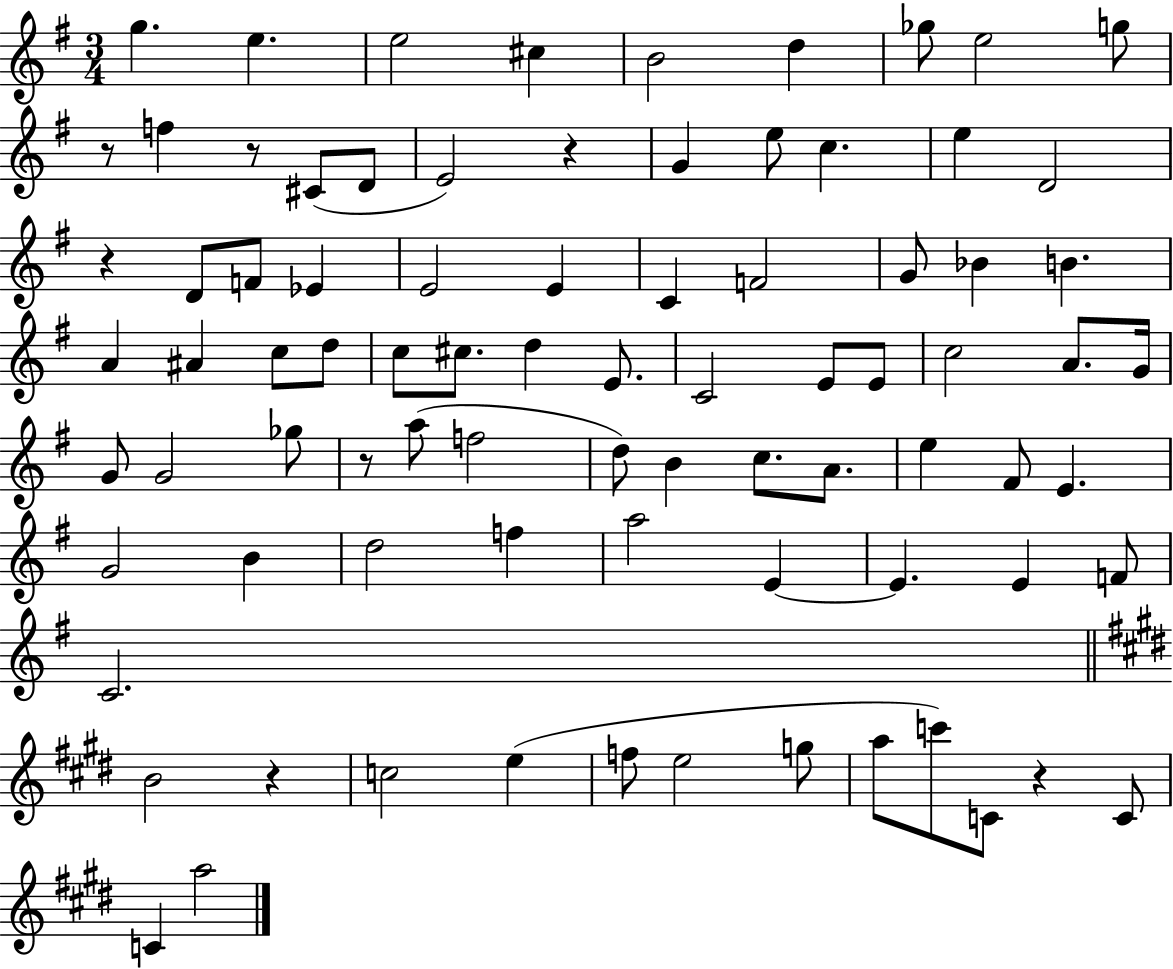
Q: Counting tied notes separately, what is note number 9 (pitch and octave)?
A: G5